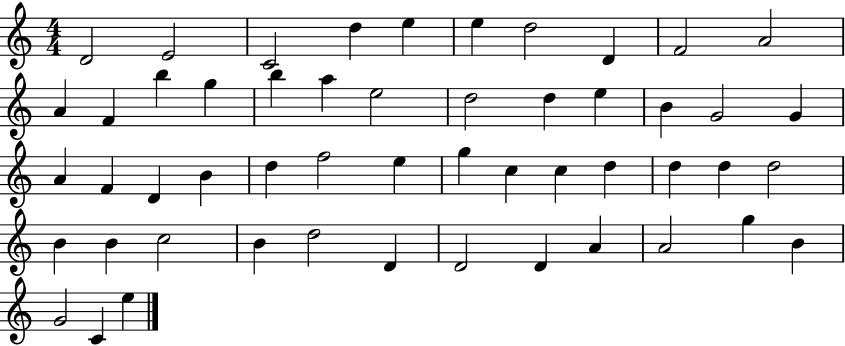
{
  \clef treble
  \numericTimeSignature
  \time 4/4
  \key c \major
  d'2 e'2 | c'2 d''4 e''4 | e''4 d''2 d'4 | f'2 a'2 | \break a'4 f'4 b''4 g''4 | b''4 a''4 e''2 | d''2 d''4 e''4 | b'4 g'2 g'4 | \break a'4 f'4 d'4 b'4 | d''4 f''2 e''4 | g''4 c''4 c''4 d''4 | d''4 d''4 d''2 | \break b'4 b'4 c''2 | b'4 d''2 d'4 | d'2 d'4 a'4 | a'2 g''4 b'4 | \break g'2 c'4 e''4 | \bar "|."
}